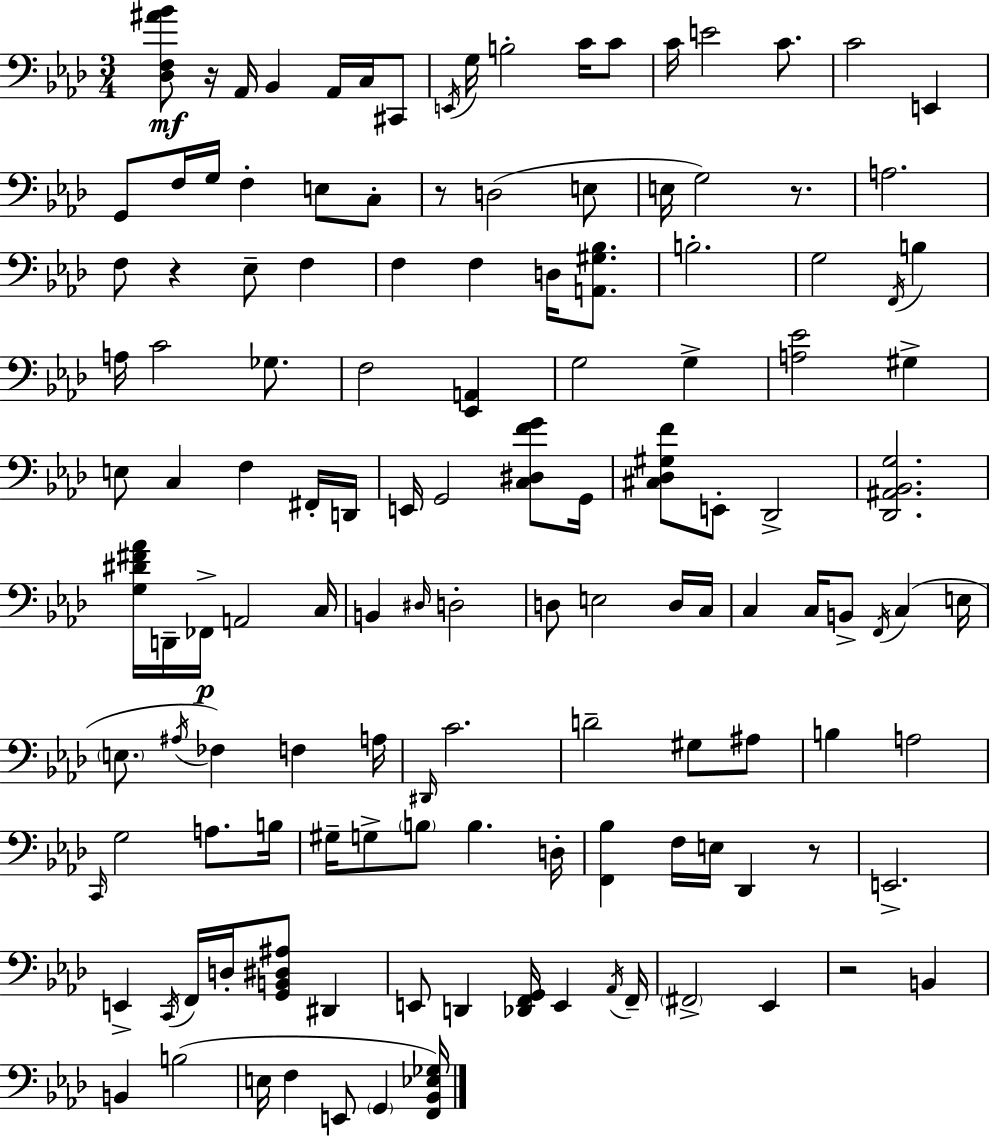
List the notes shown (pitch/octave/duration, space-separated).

[Db3,F3,A#4,Bb4]/e R/s Ab2/s Bb2/q Ab2/s C3/s C#2/e {E2/s} G3/s B3/h C4/s C4/e C4/s E4/h C4/e. C4/h E2/q G2/e F3/s G3/s F3/q E3/e C3/e R/e D3/h E3/e E3/s G3/h R/e. A3/h. F3/e R/q Eb3/e F3/q F3/q F3/q D3/s [A2,G#3,Bb3]/e. B3/h. G3/h {F2/s} B3/q A3/s C4/h Gb3/e. F3/h [Eb2,A2]/q G3/h G3/q [A3,Eb4]/h G#3/q E3/e C3/q F3/q F#2/s D2/s E2/s G2/h [C3,D#3,F4,G4]/e G2/s [C#3,Db3,G#3,F4]/e E2/e Db2/h [Db2,A#2,Bb2,G3]/h. [G3,D#4,F#4,Ab4]/s D2/s Fb2/s A2/h C3/s B2/q {D#3/s} D3/h D3/e E3/h D3/s C3/s C3/q C3/s B2/e {F2/s} C3/q E3/s E3/e. {A#3/s} Fb3/q F3/q A3/s {D#2/s} C4/h. D4/h G#3/e A#3/e B3/q A3/h {C2/s} G3/h A3/e. B3/s G#3/s G3/e B3/e B3/q. D3/s [F2,Bb3]/q F3/s E3/s Db2/q R/e E2/h. E2/q {C2/s} F2/s D3/s [G2,B2,D#3,A#3]/e D#2/q E2/e D2/q [Db2,F2,G2]/s E2/q {Ab2/s} F2/s F#2/h Eb2/q R/h B2/q B2/q B3/h E3/s F3/q E2/e G2/q [F2,Bb2,Eb3,Gb3]/s